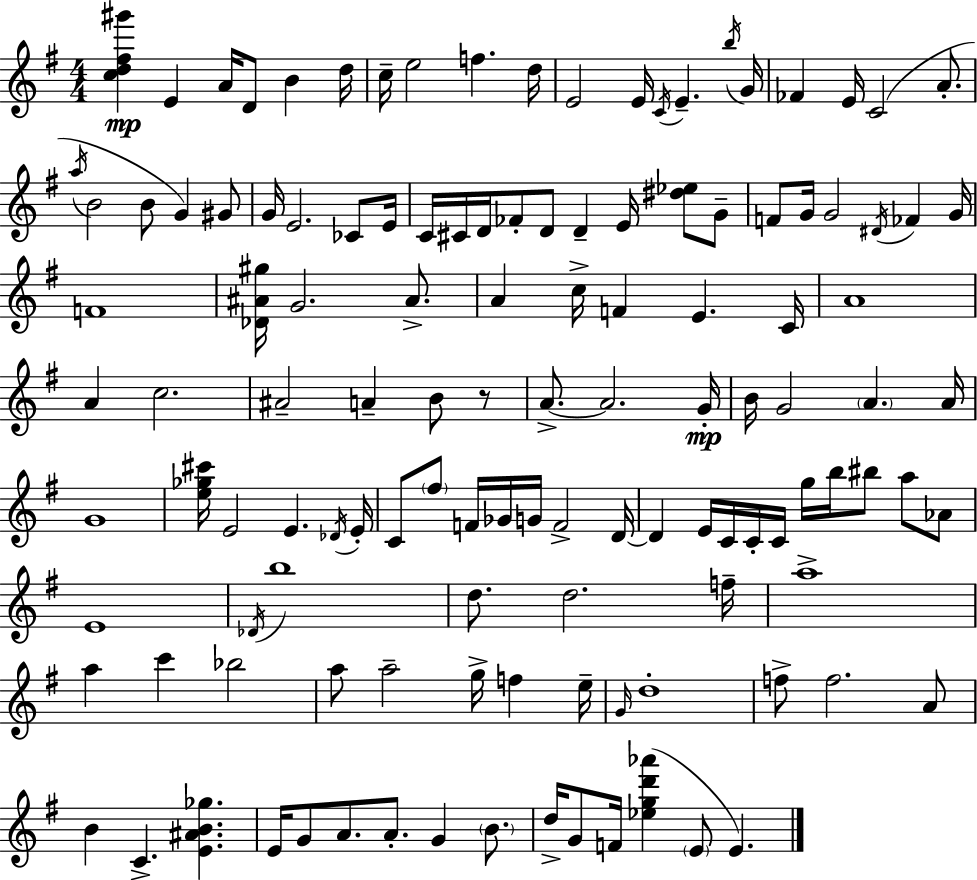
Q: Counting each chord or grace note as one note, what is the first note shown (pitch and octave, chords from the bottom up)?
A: [C5,D5,F#5,G#6]